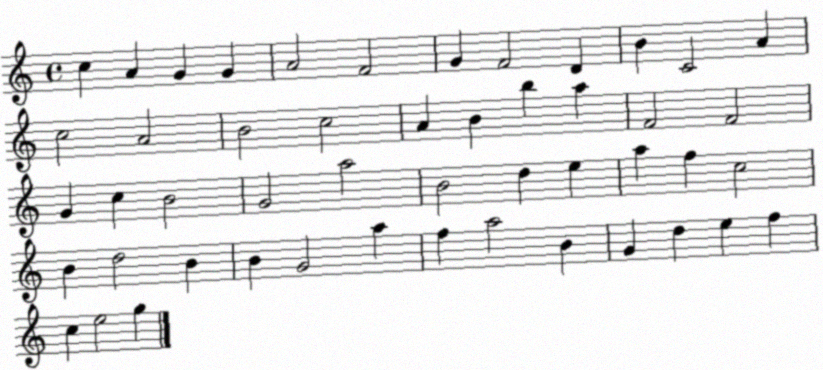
X:1
T:
M:C
L:1/8
K:C
c2 A2 G2 G2 | A4 F4 | G2 F4 D2 | B2 C4 A2 |
c4 A4 | B4 c4 | A2 B2 b2 a2 | F4 F4 |
G2 c2 B4 | G4 a4 | B4 d2 e2 | a2 f2 c4 |
B2 d4 B2 | B2 G4 a2 | f2 a4 B2 | G2 d2 e2 f2 |
c2 e4 g2 |]